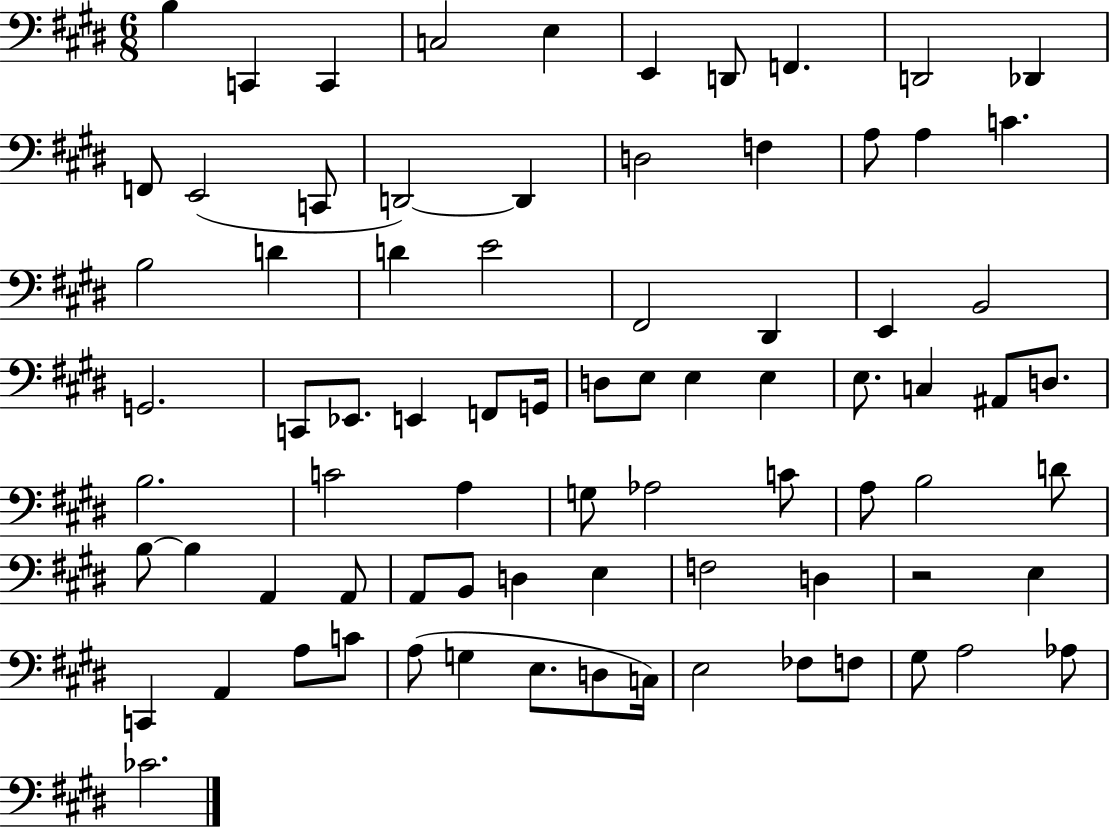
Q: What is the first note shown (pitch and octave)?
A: B3